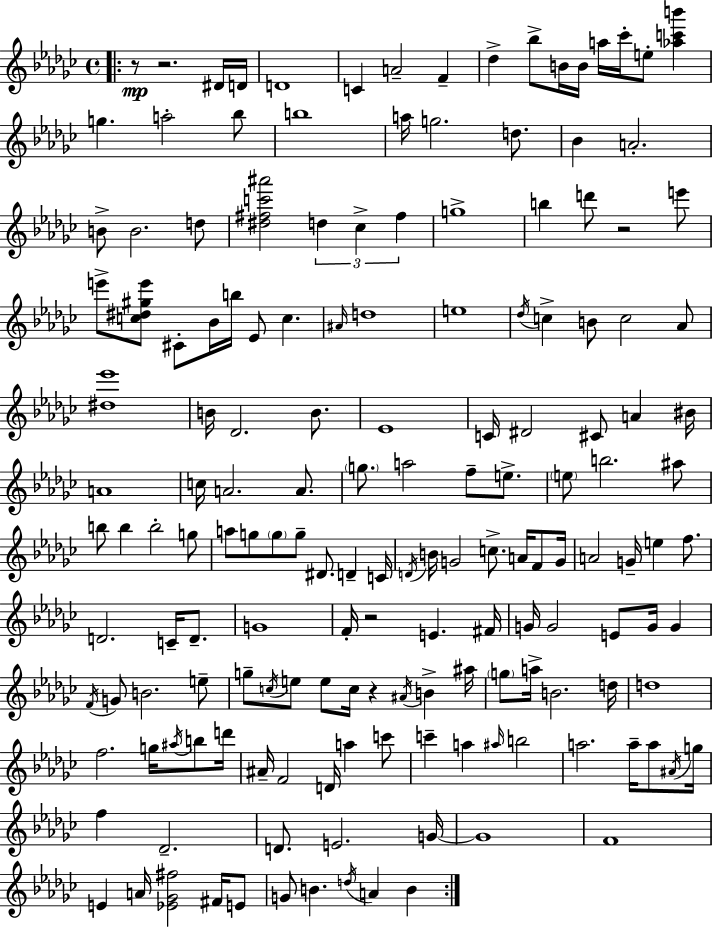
R/e R/h. D#4/s D4/s D4/w C4/q A4/h F4/q Db5/q Bb5/e B4/s B4/s A5/s Cb6/s E5/e [Ab5,C6,B6]/q G5/q. A5/h Bb5/e B5/w A5/s G5/h. D5/e. Bb4/q A4/h. B4/e B4/h. D5/e [D#5,F#5,C6,A#6]/h 3(D5/q Cb5/q F#5/q) G5/w B5/q D6/e R/h E6/e E6/e [C5,D#5,G#5,E6]/e C#4/e Bb4/s B5/s Eb4/e C5/q. {A#4/s} D5/w E5/w {Db5/s} C5/q B4/e C5/h Ab4/e [D#5,Eb6]/w B4/s Db4/h. B4/e. Eb4/w C4/s D#4/h C#4/e A4/q B#4/s A4/w C5/s A4/h. A4/e. G5/e. A5/h F5/e E5/e. E5/e B5/h. A#5/e B5/e B5/q B5/h G5/e A5/e G5/e G5/e G5/e D#4/e. D4/q C4/s {D4/s} B4/s G4/h C5/e. A4/s F4/e G4/s A4/h G4/s E5/q F5/e. D4/h. C4/s D4/e. G4/w F4/s R/h E4/q. F#4/s G4/s G4/h E4/e G4/s G4/q {F4/s} G4/e B4/h. E5/e G5/e {C5/s} E5/e E5/e C5/s R/q {A#4/s} B4/q A#5/s G5/e A5/s B4/h. D5/s D5/w F5/h. G5/s {A#5/s} B5/e D6/s A#4/s F4/h D4/s A5/q C6/e C6/q A5/q {A#5/s} B5/h A5/h. A5/s A5/e {A#4/s} G5/s F5/q Db4/h. D4/e. E4/h. G4/s G4/w F4/w E4/q A4/s [Eb4,Gb4,F#5]/h F#4/s E4/e G4/e B4/q. {D5/s} A4/q B4/q